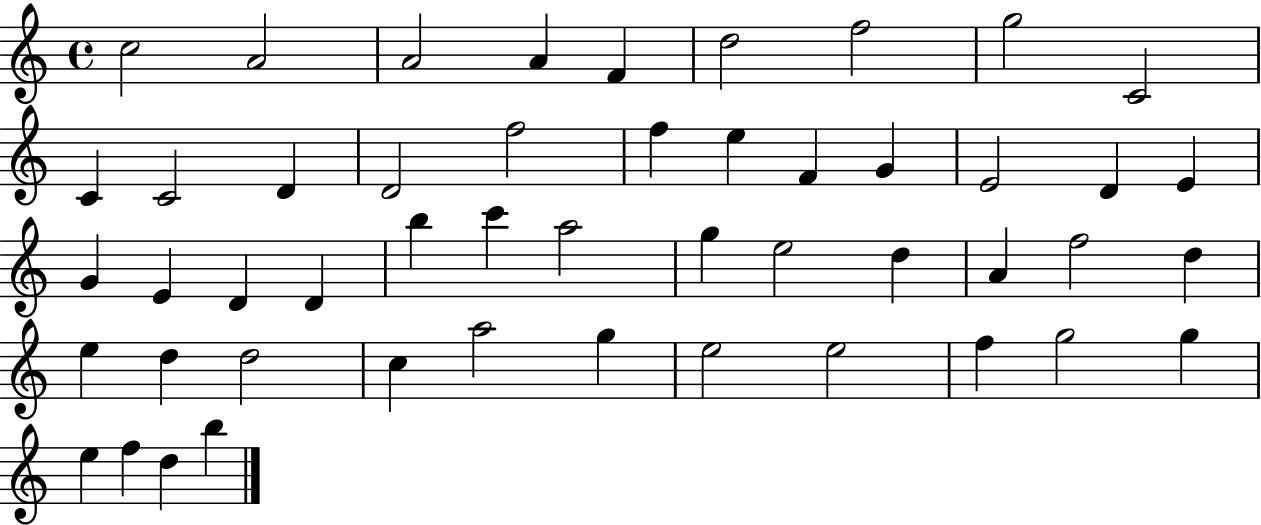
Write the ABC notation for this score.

X:1
T:
M:C
L:1/8
K:C
c4 A4 | A4 A2 F2 | d4 f4 | g4 C4 |
C2 C4 D2 | D4 f4 | f2 e2 F2 G2 | E4 D2 E2 |
G2 E2 D2 D2 | b2 c'2 a4 | g2 e4 d2 | A2 f4 d2 |
e2 d2 d4 | c2 a4 g2 | e4 e4 | f2 g4 g2 |
e2 f2 d2 b2 |]